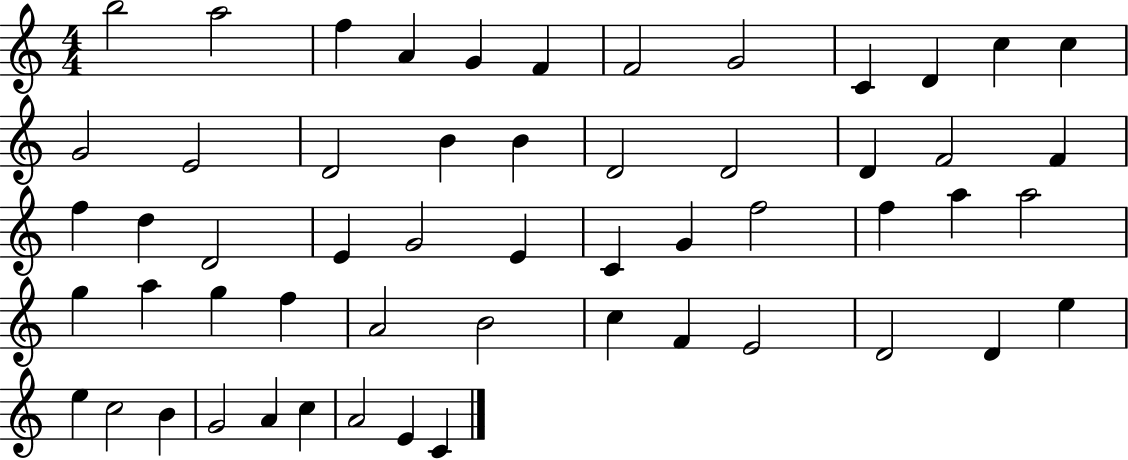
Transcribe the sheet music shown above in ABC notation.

X:1
T:
M:4/4
L:1/8
K:C
b4 a4 | f2 A2 G2 F2 | F4 G4 | C2 D2 c2 c2 |
G4 E4 | D4 B2 B2 | D4 D4 | D2 F4 F2 |
f2 d2 D4 | E2 G4 E2 | C2 G2 f4 | f2 a2 a4 |
g2 a2 g2 f2 | A4 B4 | c2 F2 E4 | D4 D2 e2 |
e2 c4 B2 | G4 A2 c2 | A4 E2 C2 |]